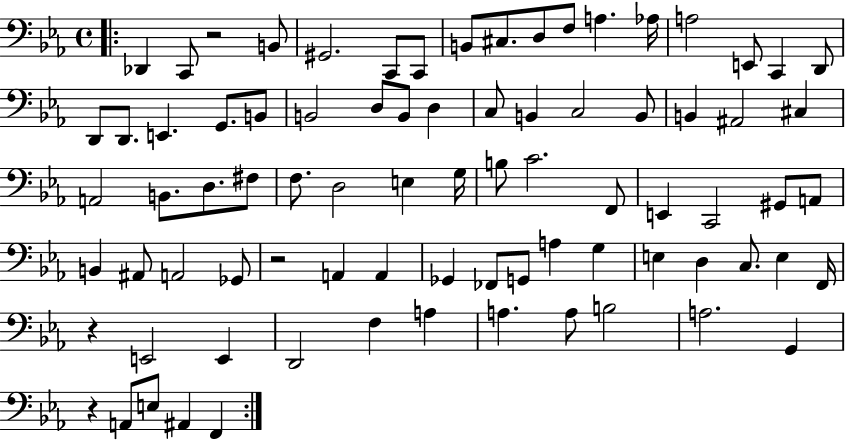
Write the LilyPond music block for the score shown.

{
  \clef bass
  \time 4/4
  \defaultTimeSignature
  \key ees \major
  \repeat volta 2 { \bar ".|:" des,4 c,8 r2 b,8 | gis,2. c,8 c,8 | b,8 cis8. d8 f8 a4. aes16 | a2 e,8 c,4 d,8 | \break d,8 d,8. e,4. g,8. b,8 | b,2 d8 b,8 d4 | c8 b,4 c2 b,8 | b,4 ais,2 cis4 | \break a,2 b,8. d8. fis8 | f8. d2 e4 g16 | b8 c'2. f,8 | e,4 c,2 gis,8 a,8 | \break b,4 ais,8 a,2 ges,8 | r2 a,4 a,4 | ges,4 fes,8 g,8 a4 g4 | e4 d4 c8. e4 f,16 | \break r4 e,2 e,4 | d,2 f4 a4 | a4. a8 b2 | a2. g,4 | \break r4 a,8 e8 ais,4 f,4 | }
}